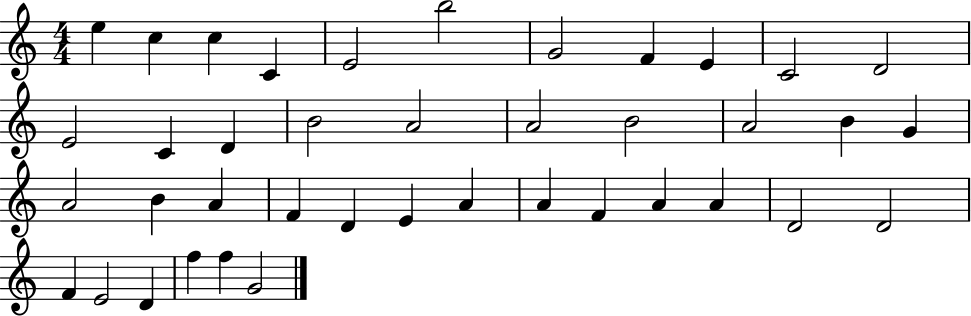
X:1
T:
M:4/4
L:1/8
K:C
e2 c2 c2 C2 | E4 b4 | G4 F2 E2 | C4 D4 |
E4 C2 D2 | B4 A4 | A4 B4 | A4 B2 G2 |
A4 B2 A2 | F2 D2 E2 A2 | A2 F2 A2 A2 | D4 D4 |
F2 E4 D2 | f2 f2 G4 |]